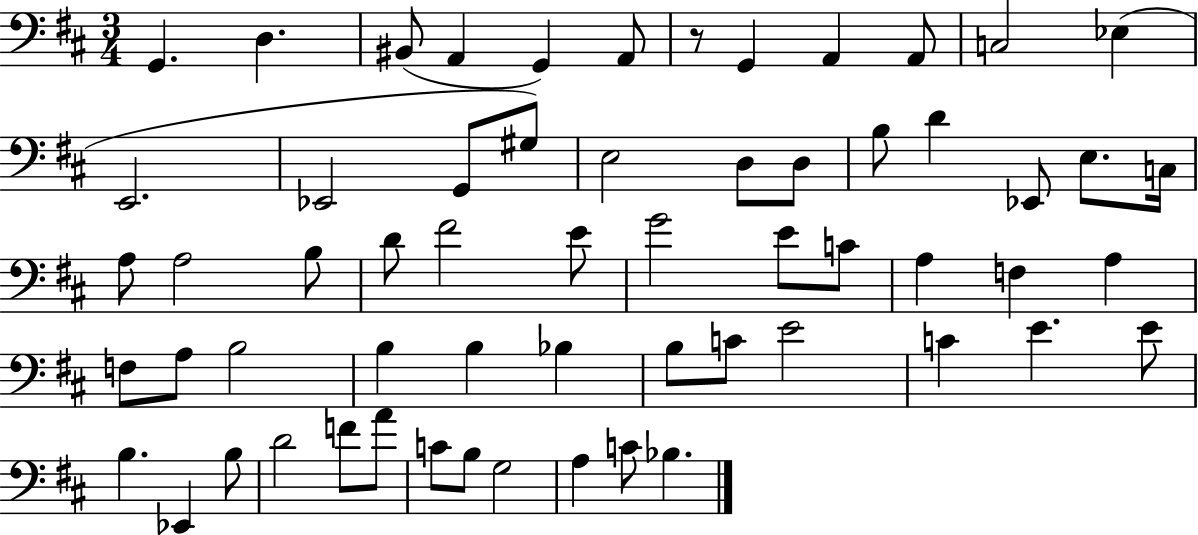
X:1
T:
M:3/4
L:1/8
K:D clef=bass
G,,3 D,3 | (^B,, A,,2 G,,2) A,, | z G,,2 A,,2 A,, | =C,4 (_E,2 |
E,,6 | _E,,4 G,, ^G,) | E,4 D, D, | B, D2 _E,, =E,3/2 =C,/2 |
A, A,4 B, | D F4 E | G4 E =C | A,2 =F,2 A,2 |
=F, A, B,4 | B,2 B,2 _B,2 | B, =C E4 | =C2 E3 E |
B,3 _E,,2 B, | D4 =F A | =C B, G,4 | A,2 =C _B,3 |]